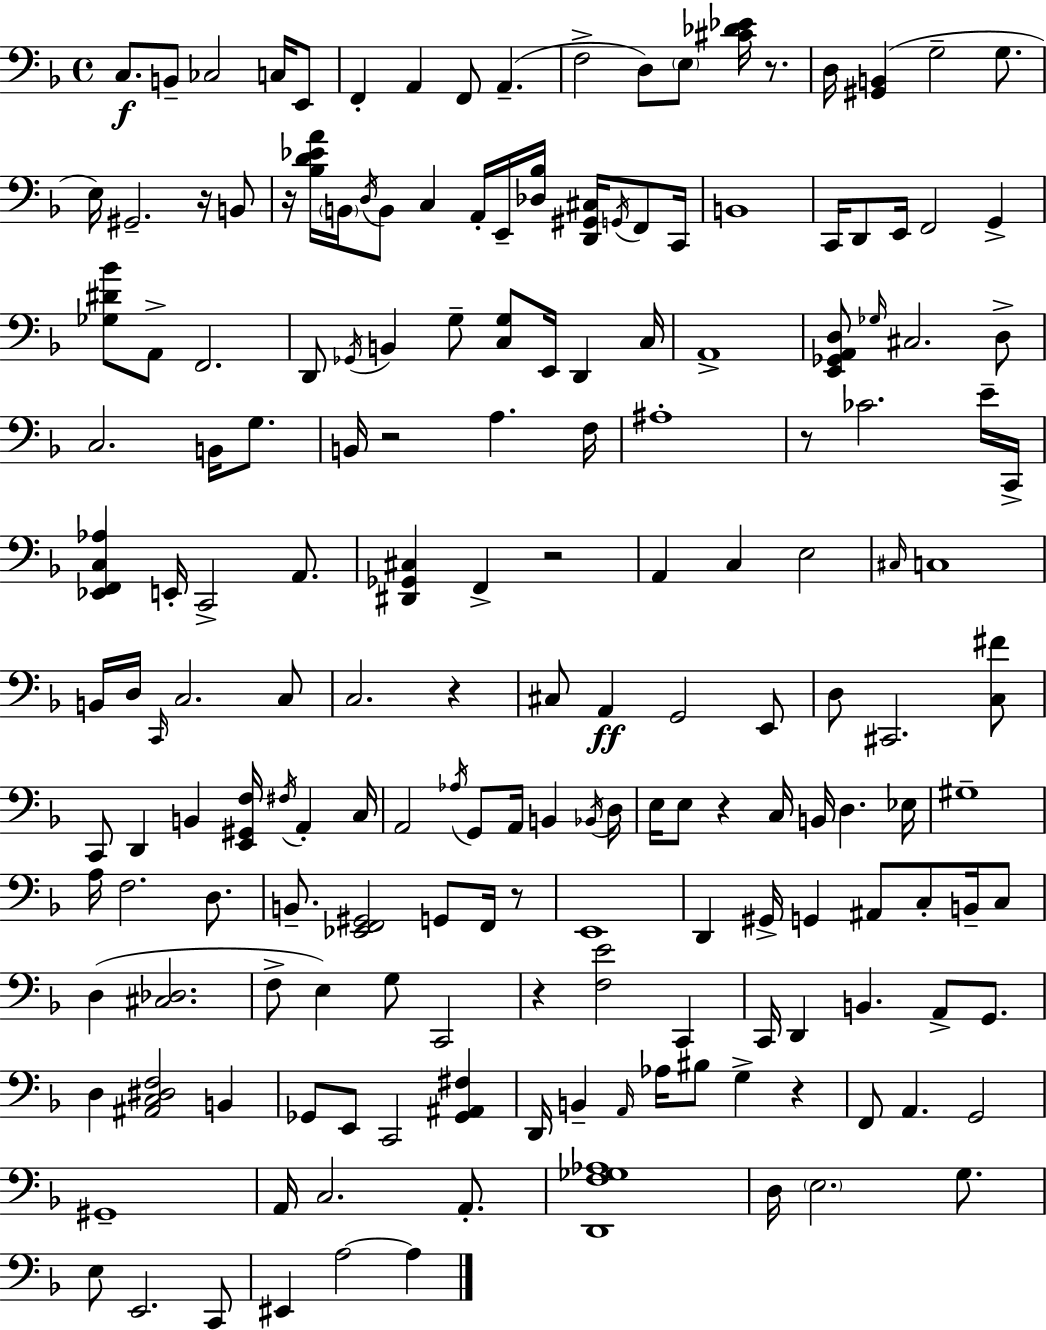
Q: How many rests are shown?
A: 11